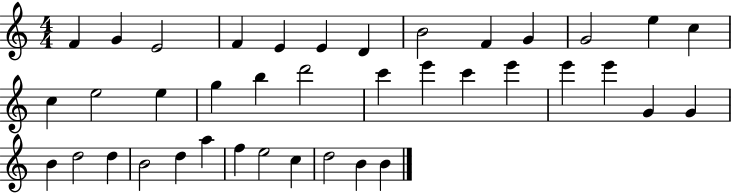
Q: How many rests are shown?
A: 0